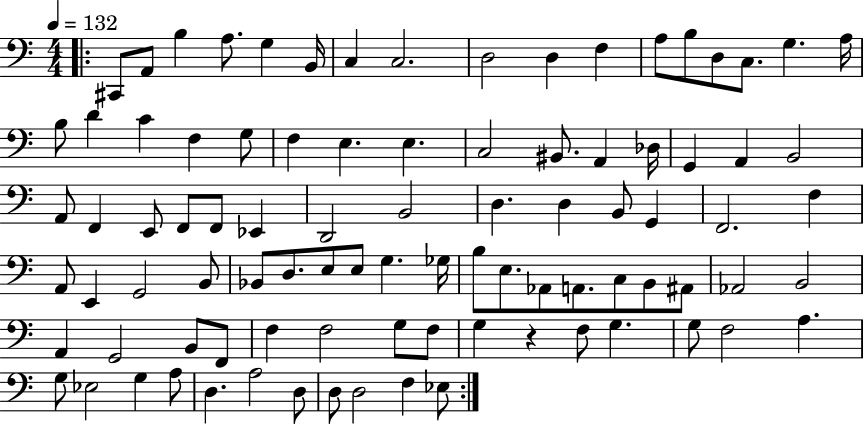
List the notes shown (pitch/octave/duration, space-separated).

C#2/e A2/e B3/q A3/e. G3/q B2/s C3/q C3/h. D3/h D3/q F3/q A3/e B3/e D3/e C3/e. G3/q. A3/s B3/e D4/q C4/q F3/q G3/e F3/q E3/q. E3/q. C3/h B#2/e. A2/q Db3/s G2/q A2/q B2/h A2/e F2/q E2/e F2/e F2/e Eb2/q D2/h B2/h D3/q. D3/q B2/e G2/q F2/h. F3/q A2/e E2/q G2/h B2/e Bb2/e D3/e. E3/e E3/e G3/q. Gb3/s B3/e E3/e. Ab2/e A2/e. C3/e B2/e A#2/e Ab2/h B2/h A2/q G2/h B2/e F2/e F3/q F3/h G3/e F3/e G3/q R/q F3/e G3/q. G3/e F3/h A3/q. G3/e Eb3/h G3/q A3/e D3/q. A3/h D3/e D3/e D3/h F3/q Eb3/e